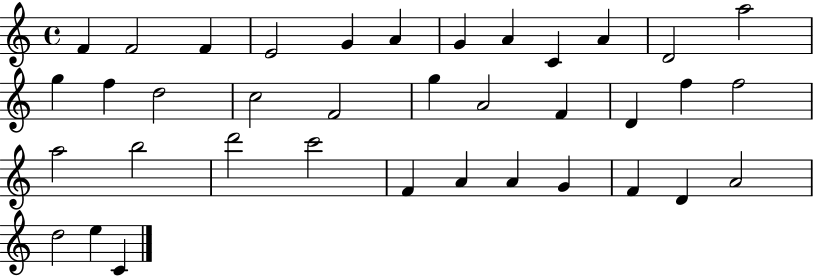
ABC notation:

X:1
T:
M:C
L:1/8
K:C
F2 F4 F2 | E4 G2 A2 | G2 A2 C2 A2 | D4 a4 |
g2 f2 d4 | c4 F4 | g2 A4 F2 | D2 f2 f4 |
a4 b4 | d'4 c'4 | F2 A2 A2 G2 | F2 D2 A4 |
d4 e2 C2 |]